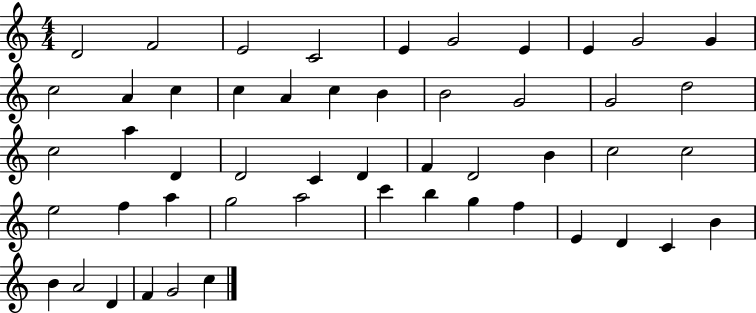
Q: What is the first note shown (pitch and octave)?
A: D4